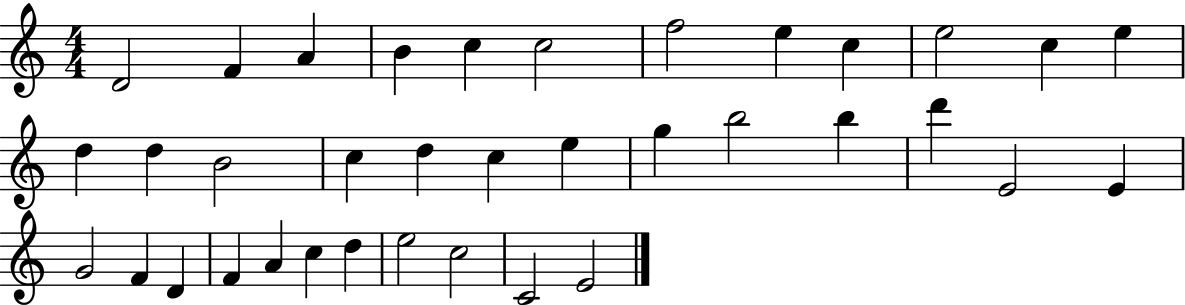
{
  \clef treble
  \numericTimeSignature
  \time 4/4
  \key c \major
  d'2 f'4 a'4 | b'4 c''4 c''2 | f''2 e''4 c''4 | e''2 c''4 e''4 | \break d''4 d''4 b'2 | c''4 d''4 c''4 e''4 | g''4 b''2 b''4 | d'''4 e'2 e'4 | \break g'2 f'4 d'4 | f'4 a'4 c''4 d''4 | e''2 c''2 | c'2 e'2 | \break \bar "|."
}